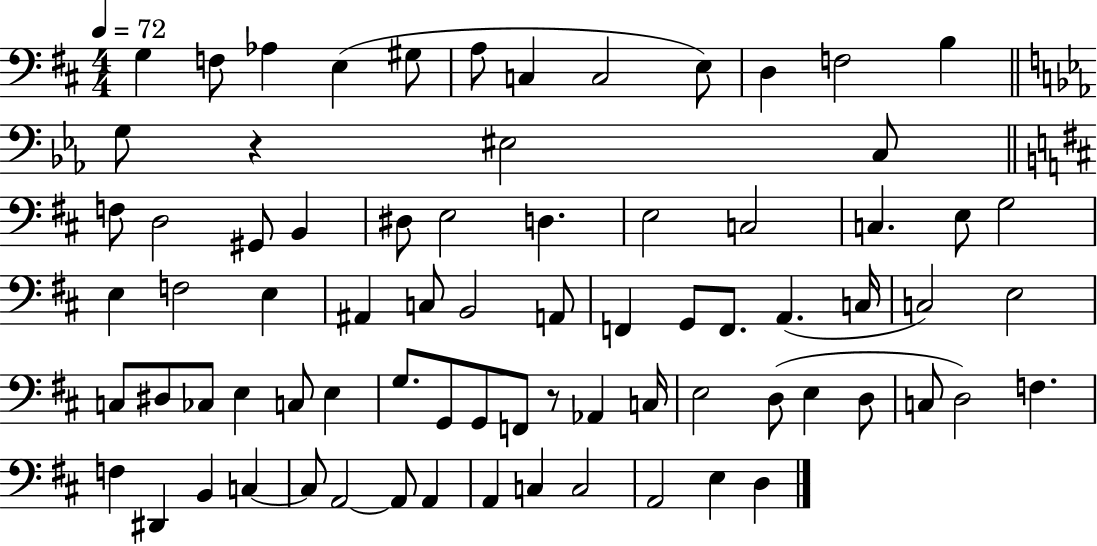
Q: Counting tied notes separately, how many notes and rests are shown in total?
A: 76